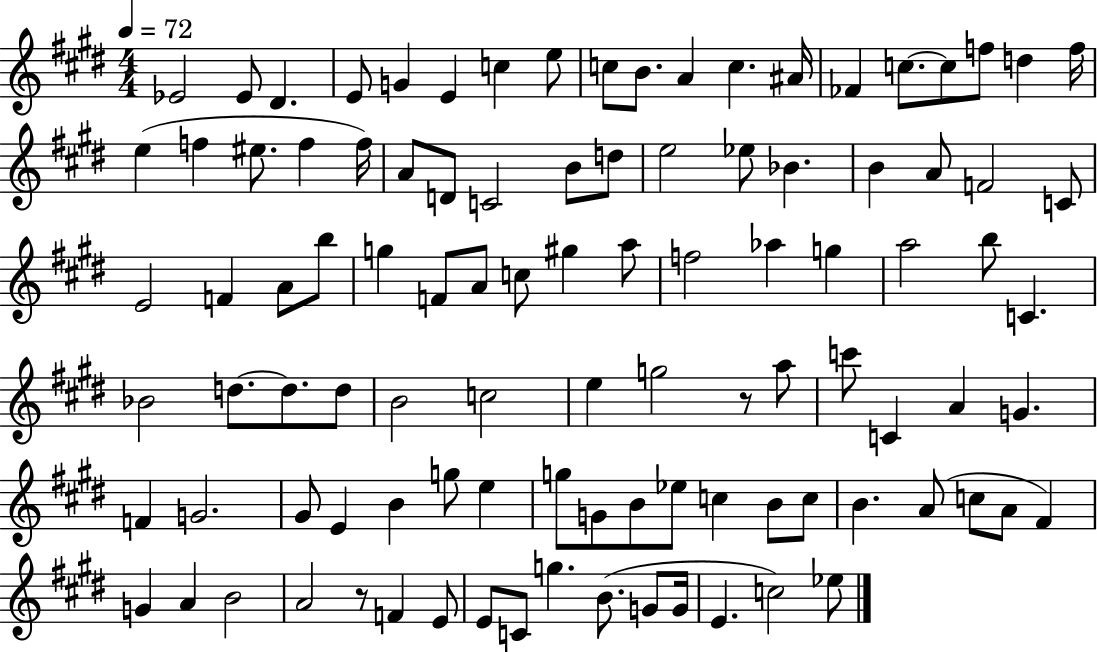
{
  \clef treble
  \numericTimeSignature
  \time 4/4
  \key e \major
  \tempo 4 = 72
  ees'2 ees'8 dis'4. | e'8 g'4 e'4 c''4 e''8 | c''8 b'8. a'4 c''4. ais'16 | fes'4 c''8.~ c''8 f''8 d''4 f''16 | \break e''4( f''4 eis''8. f''4 f''16) | a'8 d'8 c'2 b'8 d''8 | e''2 ees''8 bes'4. | b'4 a'8 f'2 c'8 | \break e'2 f'4 a'8 b''8 | g''4 f'8 a'8 c''8 gis''4 a''8 | f''2 aes''4 g''4 | a''2 b''8 c'4. | \break bes'2 d''8.~ d''8. d''8 | b'2 c''2 | e''4 g''2 r8 a''8 | c'''8 c'4 a'4 g'4. | \break f'4 g'2. | gis'8 e'4 b'4 g''8 e''4 | g''8 g'8 b'8 ees''8 c''4 b'8 c''8 | b'4. a'8( c''8 a'8 fis'4) | \break g'4 a'4 b'2 | a'2 r8 f'4 e'8 | e'8 c'8 g''4. b'8.( g'8 g'16 | e'4. c''2) ees''8 | \break \bar "|."
}